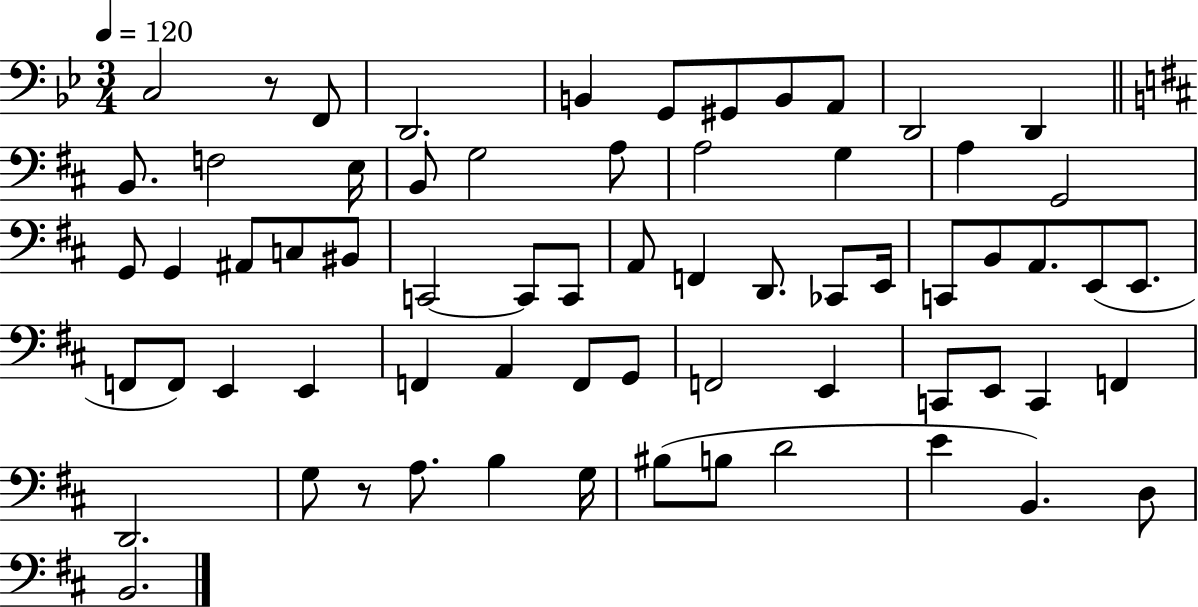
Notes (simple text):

C3/h R/e F2/e D2/h. B2/q G2/e G#2/e B2/e A2/e D2/h D2/q B2/e. F3/h E3/s B2/e G3/h A3/e A3/h G3/q A3/q G2/h G2/e G2/q A#2/e C3/e B#2/e C2/h C2/e C2/e A2/e F2/q D2/e. Cb2/e E2/s C2/e B2/e A2/e. E2/e E2/e. F2/e F2/e E2/q E2/q F2/q A2/q F2/e G2/e F2/h E2/q C2/e E2/e C2/q F2/q D2/h. G3/e R/e A3/e. B3/q G3/s B#3/e B3/e D4/h E4/q B2/q. D3/e B2/h.